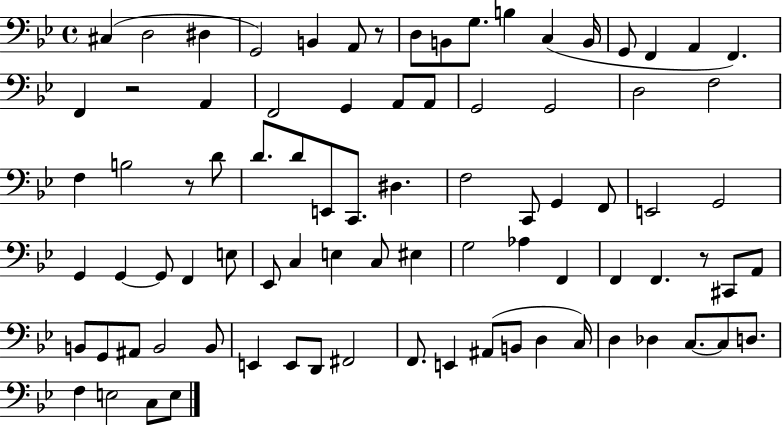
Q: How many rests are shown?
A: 4